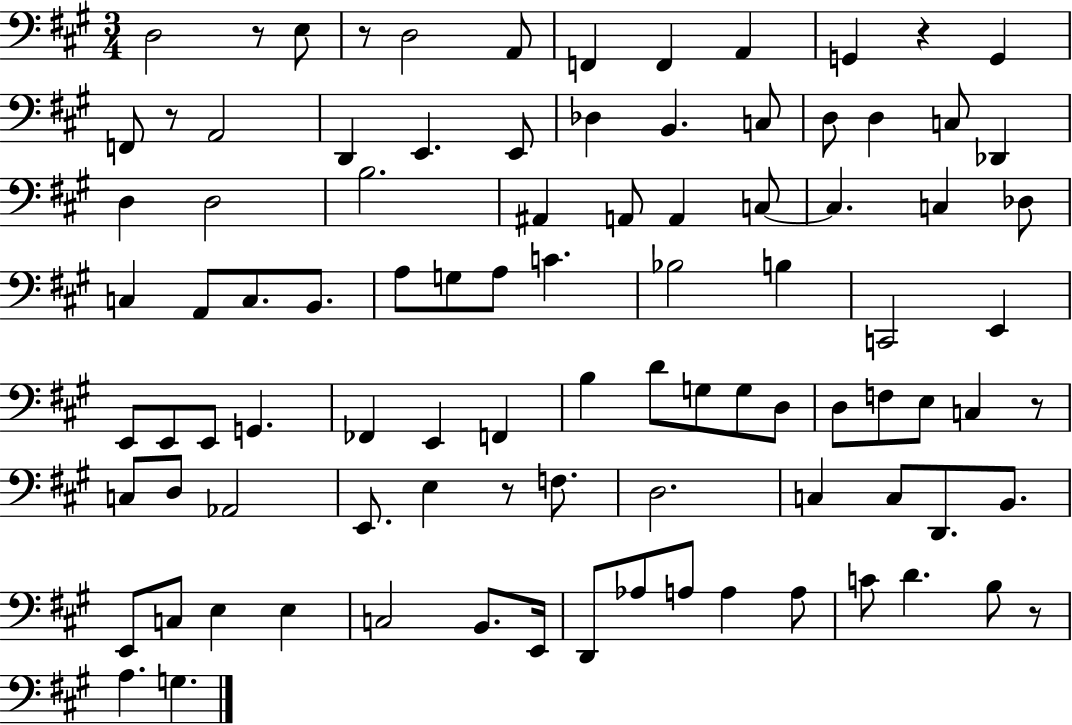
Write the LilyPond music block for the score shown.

{
  \clef bass
  \numericTimeSignature
  \time 3/4
  \key a \major
  d2 r8 e8 | r8 d2 a,8 | f,4 f,4 a,4 | g,4 r4 g,4 | \break f,8 r8 a,2 | d,4 e,4. e,8 | des4 b,4. c8 | d8 d4 c8 des,4 | \break d4 d2 | b2. | ais,4 a,8 a,4 c8~ | c4. c4 des8 | \break c4 a,8 c8. b,8. | a8 g8 a8 c'4. | bes2 b4 | c,2 e,4 | \break e,8 e,8 e,8 g,4. | fes,4 e,4 f,4 | b4 d'8 g8 g8 d8 | d8 f8 e8 c4 r8 | \break c8 d8 aes,2 | e,8. e4 r8 f8. | d2. | c4 c8 d,8. b,8. | \break e,8 c8 e4 e4 | c2 b,8. e,16 | d,8 aes8 a8 a4 a8 | c'8 d'4. b8 r8 | \break a4. g4. | \bar "|."
}